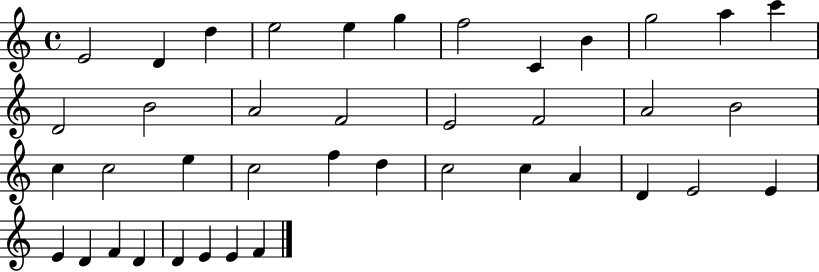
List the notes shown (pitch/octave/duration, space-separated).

E4/h D4/q D5/q E5/h E5/q G5/q F5/h C4/q B4/q G5/h A5/q C6/q D4/h B4/h A4/h F4/h E4/h F4/h A4/h B4/h C5/q C5/h E5/q C5/h F5/q D5/q C5/h C5/q A4/q D4/q E4/h E4/q E4/q D4/q F4/q D4/q D4/q E4/q E4/q F4/q